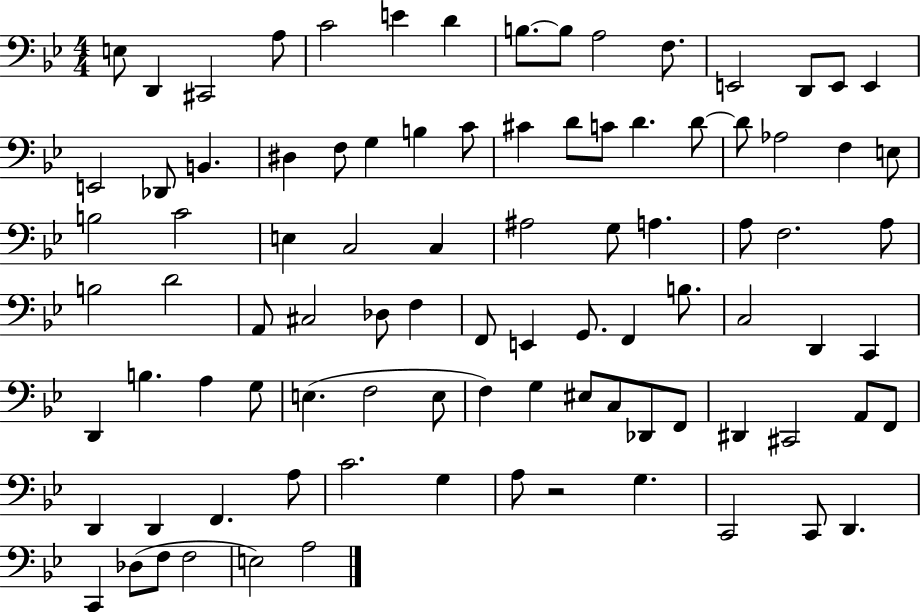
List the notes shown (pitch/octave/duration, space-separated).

E3/e D2/q C#2/h A3/e C4/h E4/q D4/q B3/e. B3/e A3/h F3/e. E2/h D2/e E2/e E2/q E2/h Db2/e B2/q. D#3/q F3/e G3/q B3/q C4/e C#4/q D4/e C4/e D4/q. D4/e D4/e Ab3/h F3/q E3/e B3/h C4/h E3/q C3/h C3/q A#3/h G3/e A3/q. A3/e F3/h. A3/e B3/h D4/h A2/e C#3/h Db3/e F3/q F2/e E2/q G2/e. F2/q B3/e. C3/h D2/q C2/q D2/q B3/q. A3/q G3/e E3/q. F3/h E3/e F3/q G3/q E#3/e C3/e Db2/e F2/e D#2/q C#2/h A2/e F2/e D2/q D2/q F2/q. A3/e C4/h. G3/q A3/e R/h G3/q. C2/h C2/e D2/q. C2/q Db3/e F3/e F3/h E3/h A3/h